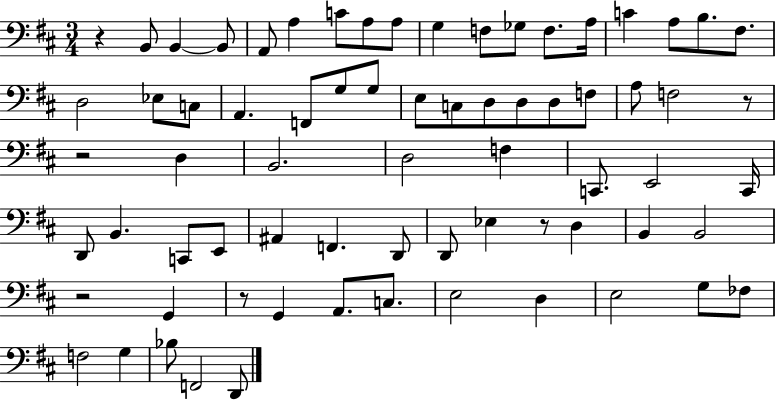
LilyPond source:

{
  \clef bass
  \numericTimeSignature
  \time 3/4
  \key d \major
  r4 b,8 b,4~ b,8 | a,8 a4 c'8 a8 a8 | g4 f8 ges8 f8. a16 | c'4 a8 b8. fis8. | \break d2 ees8 c8 | a,4. f,8 g8 g8 | e8 c8 d8 d8 d8 f8 | a8 f2 r8 | \break r2 d4 | b,2. | d2 f4 | c,8. e,2 c,16 | \break d,8 b,4. c,8 e,8 | ais,4 f,4. d,8 | d,8 ees4 r8 d4 | b,4 b,2 | \break r2 g,4 | r8 g,4 a,8. c8. | e2 d4 | e2 g8 fes8 | \break f2 g4 | bes8 f,2 d,8 | \bar "|."
}